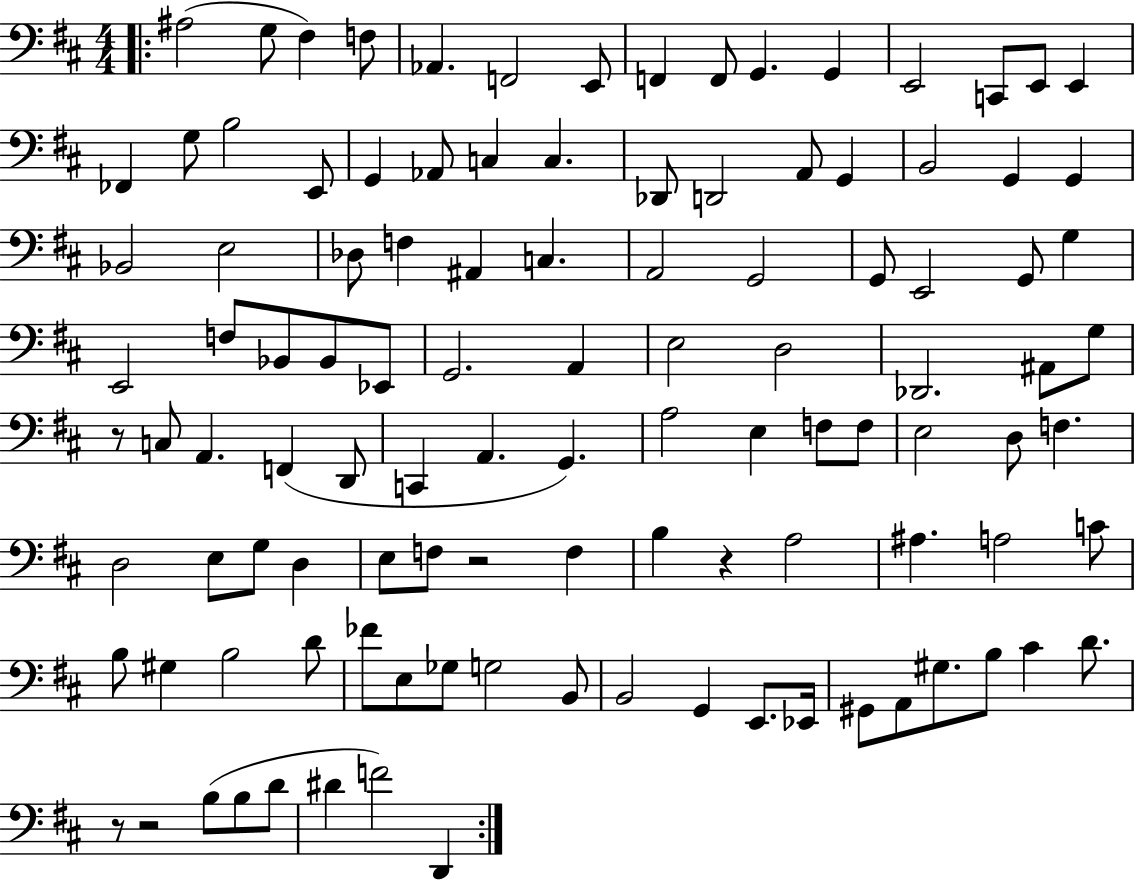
{
  \clef bass
  \numericTimeSignature
  \time 4/4
  \key d \major
  \repeat volta 2 { \bar ".|:" ais2( g8 fis4) f8 | aes,4. f,2 e,8 | f,4 f,8 g,4. g,4 | e,2 c,8 e,8 e,4 | \break fes,4 g8 b2 e,8 | g,4 aes,8 c4 c4. | des,8 d,2 a,8 g,4 | b,2 g,4 g,4 | \break bes,2 e2 | des8 f4 ais,4 c4. | a,2 g,2 | g,8 e,2 g,8 g4 | \break e,2 f8 bes,8 bes,8 ees,8 | g,2. a,4 | e2 d2 | des,2. ais,8 g8 | \break r8 c8 a,4. f,4( d,8 | c,4 a,4. g,4.) | a2 e4 f8 f8 | e2 d8 f4. | \break d2 e8 g8 d4 | e8 f8 r2 f4 | b4 r4 a2 | ais4. a2 c'8 | \break b8 gis4 b2 d'8 | fes'8 e8 ges8 g2 b,8 | b,2 g,4 e,8. ees,16 | gis,8 a,8 gis8. b8 cis'4 d'8. | \break r8 r2 b8( b8 d'8 | dis'4 f'2) d,4 | }
}